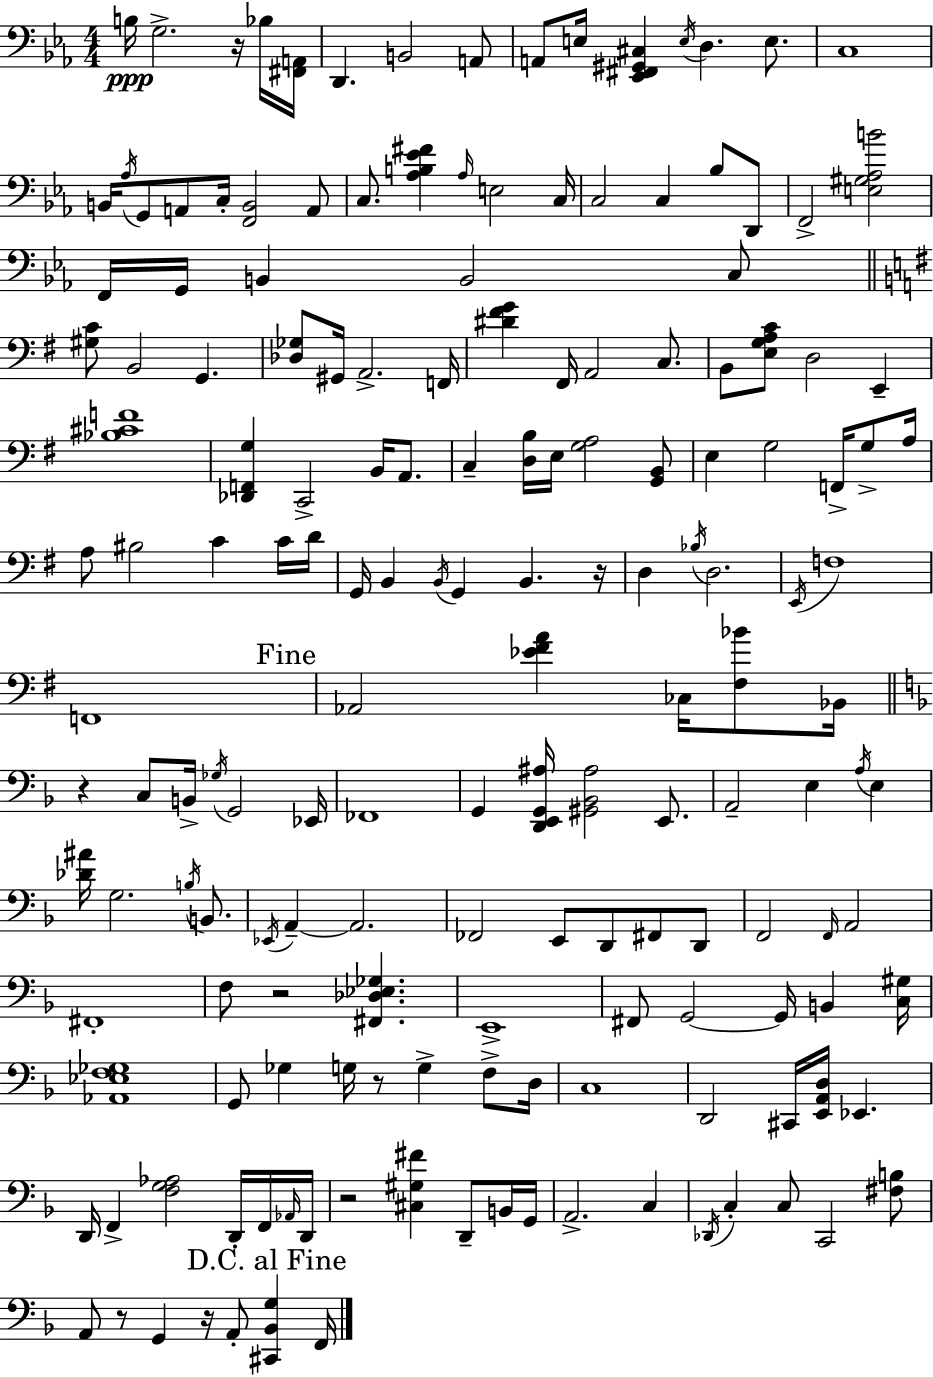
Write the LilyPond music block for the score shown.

{
  \clef bass
  \numericTimeSignature
  \time 4/4
  \key c \minor
  b16\ppp g2.-> r16 bes16 <fis, a,>16 | d,4. b,2 a,8 | a,8 e16 <ees, fis, gis, cis>4 \acciaccatura { e16 } d4. e8. | c1 | \break b,16 \acciaccatura { aes16 } g,8 a,8 c16-. <f, b,>2 a,8 | c8. <aes b ees' fis'>4 \grace { aes16 } e2 c16 | c2 c4 bes8 d,8 | f,2-> <e gis aes b'>2 | \break f,16 g,16 b,4 b,2 c8 | \bar "||" \break \key g \major <gis c'>8 b,2 g,4. | <des ges>8 gis,16 a,2.-> f,16 | <dis' fis' g'>4 fis,16 a,2 c8. | b,8 <e g a c'>8 d2 e,4-- | \break <bes cis' f'>1 | <des, f, g>4 c,2-> b,16 a,8. | c4-- <d b>16 e16 <g a>2 <g, b,>8 | e4 g2 f,16-> g8-> a16 | \break a8 bis2 c'4 c'16 d'16 | g,16 b,4 \acciaccatura { b,16 } g,4 b,4. r16 | d4 \acciaccatura { bes16 } d2. | \acciaccatura { e,16 } f1 | \break f,1 | \once \override Score.RehearsalMark.break-visibility = #begin-of-line-invisible \once \override Score.RehearsalMark.self-alignment-X = #RIGHT \mark "Fine" aes,2 <ees' fis' a'>4 ces16 <fis bes'>8 bes,16 | \bar "||" \break \key f \major r4 c8 b,16-> \acciaccatura { ges16 } g,2 ees,16 | fes,1 | g,4 <d, e, g, ais>16 <gis, bes, ais>2 e,8. | a,2-- e4 \acciaccatura { a16 } e4 | \break <des' ais'>16 g2. \acciaccatura { b16 } b,8. | \acciaccatura { ees,16 } a,4--~ a,2. | fes,2 e,8 d,8 fis,8 d,8 | f,2 \grace { f,16 } a,2 | \break fis,1-. | f8 r2 <fis, des ees ges>4. | e,1-> | fis,8 g,2~ g,16 b,4 <c gis>16 | \break <aes, ees f ges>1 | g,8 ges4 g16 r8 g4-> f8-> d16 | c1 | d,2 cis,16 <e, a, d>16 ees,4. | \break d,16 f,4-> <f g aes>2 d,16-. f,16 \grace { aes,16 } d,16 | r2 <cis gis fis'>4 d,8-- b,16 g,16 | a,2.-> c4 | \acciaccatura { des,16 } c4-. c8 c,2 <fis b>8 | \break a,8 r8 g,4 r16 a,8-. <cis, bes, g>4 f,16 | \once \override Score.RehearsalMark.break-visibility = #begin-of-line-invisible \once \override Score.RehearsalMark.self-alignment-X = #RIGHT \mark "D.C. al Fine" \bar "|."
}